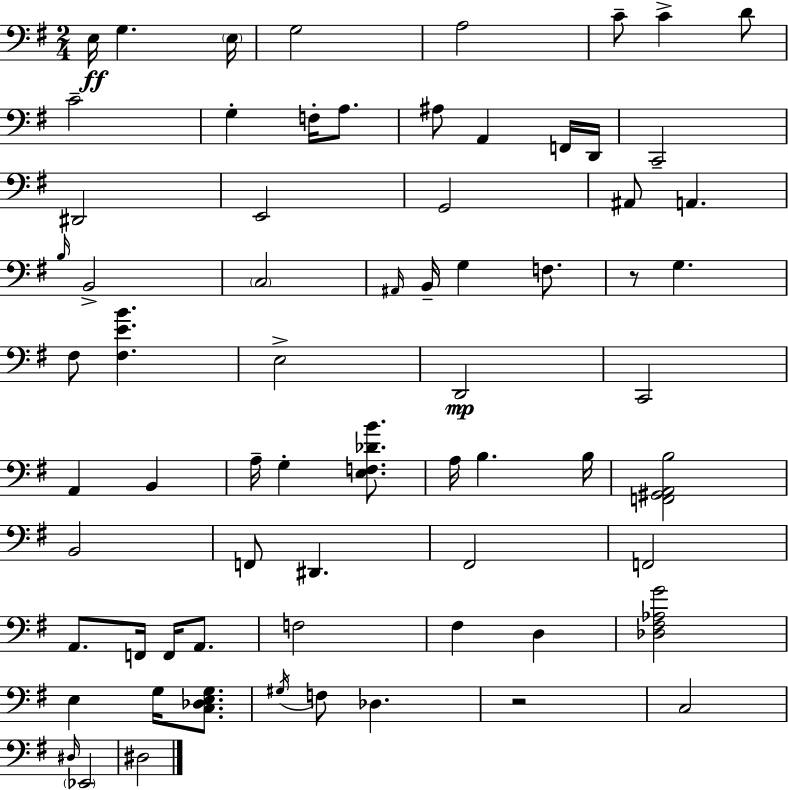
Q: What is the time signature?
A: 2/4